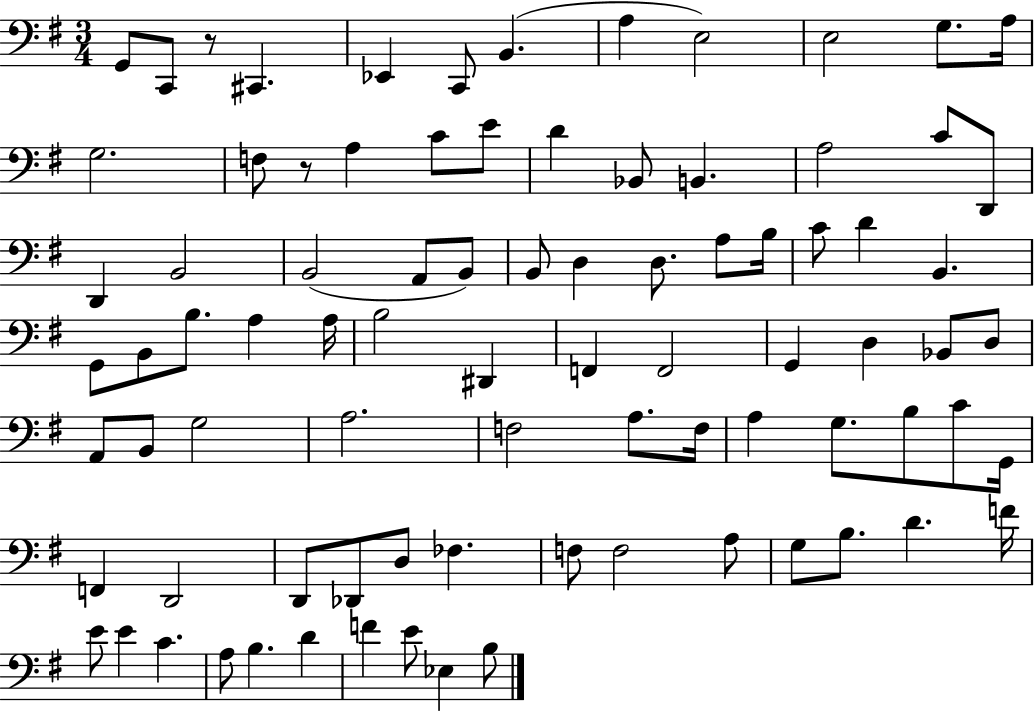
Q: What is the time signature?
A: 3/4